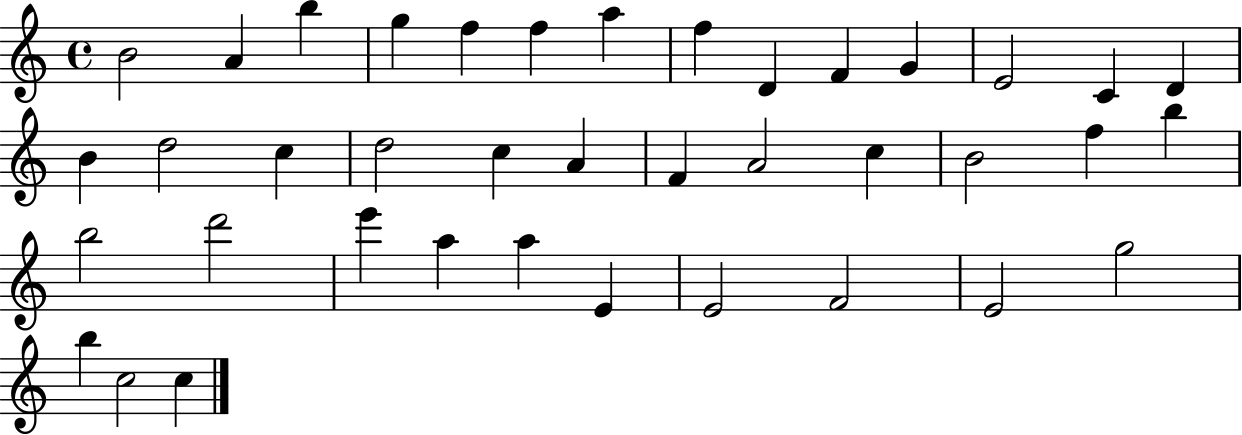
X:1
T:
M:C
L:1/8
K:C
B4 A2 b2 | g2 f2 f2 a2 | f2 D2 F2 G2 | E4 C2 D2 |
B2 d4 c2 | d4 c2 A2 | F2 A4 c2 | B4 f2 b2 |
b4 d'4 | e'2 a2 a2 E2 | E4 F4 | E4 g4 |
b2 c4 c2 |]